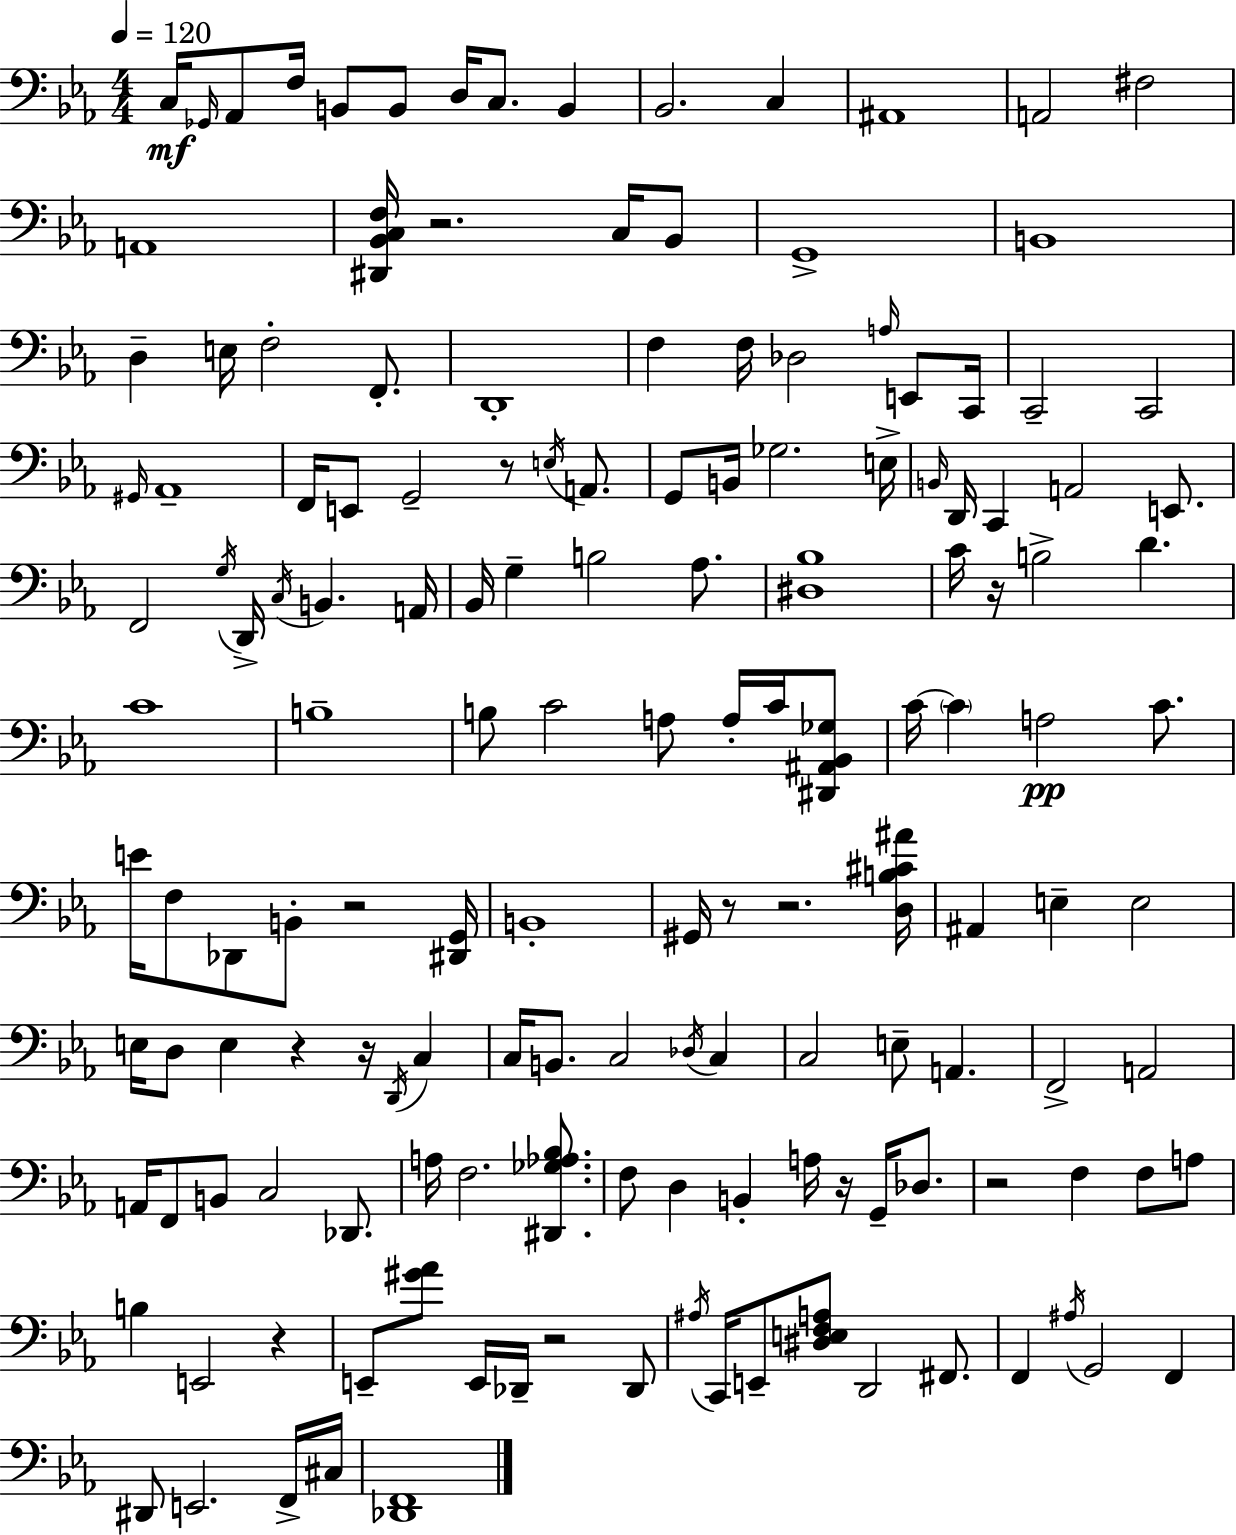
C3/s {Gb2/s} Ab2/e F3/s B2/e B2/e D3/s C3/e. B2/q Bb2/h. C3/q A#2/w A2/h F#3/h A2/w [D#2,Bb2,C3,F3]/s R/h. C3/s Bb2/e G2/w B2/w D3/q E3/s F3/h F2/e. D2/w F3/q F3/s Db3/h {A3/s} E2/e C2/s C2/h C2/h {G#2/s} Ab2/w F2/s E2/e G2/h R/e {E3/s} A2/e. G2/e B2/s Gb3/h. E3/s {B2/s} D2/s C2/q A2/h E2/e. F2/h {G3/s} D2/s {C3/s} B2/q. A2/s Bb2/s G3/q B3/h Ab3/e. [D#3,Bb3]/w C4/s R/s B3/h D4/q. C4/w B3/w B3/e C4/h A3/e A3/s C4/s [D#2,A#2,Bb2,Gb3]/e C4/s C4/q A3/h C4/e. E4/s F3/e Db2/e B2/e R/h [D#2,G2]/s B2/w G#2/s R/e R/h. [D3,B3,C#4,A#4]/s A#2/q E3/q E3/h E3/s D3/e E3/q R/q R/s {D2/s} C3/q C3/s B2/e. C3/h {Db3/s} C3/q C3/h E3/e A2/q. F2/h A2/h A2/s F2/e B2/e C3/h Db2/e. A3/s F3/h. [D#2,Gb3,Ab3,Bb3]/e. F3/e D3/q B2/q A3/s R/s G2/s Db3/e. R/h F3/q F3/e A3/e B3/q E2/h R/q E2/e [G#4,Ab4]/e E2/s Db2/s R/h Db2/e {A#3/s} C2/s E2/e [D#3,E3,F3,A3]/e D2/h F#2/e. F2/q {A#3/s} G2/h F2/q D#2/e E2/h. F2/s C#3/s [Db2,F2]/w